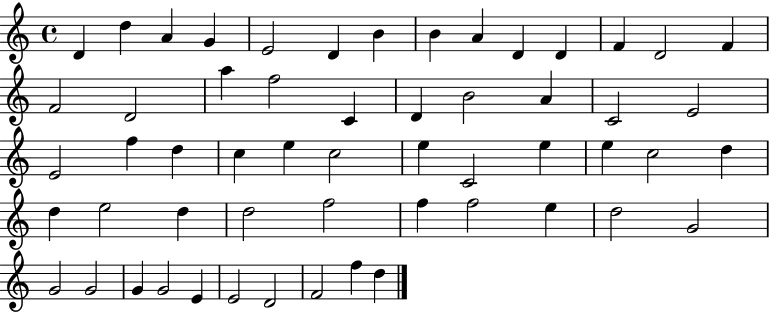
D4/q D5/q A4/q G4/q E4/h D4/q B4/q B4/q A4/q D4/q D4/q F4/q D4/h F4/q F4/h D4/h A5/q F5/h C4/q D4/q B4/h A4/q C4/h E4/h E4/h F5/q D5/q C5/q E5/q C5/h E5/q C4/h E5/q E5/q C5/h D5/q D5/q E5/h D5/q D5/h F5/h F5/q F5/h E5/q D5/h G4/h G4/h G4/h G4/q G4/h E4/q E4/h D4/h F4/h F5/q D5/q